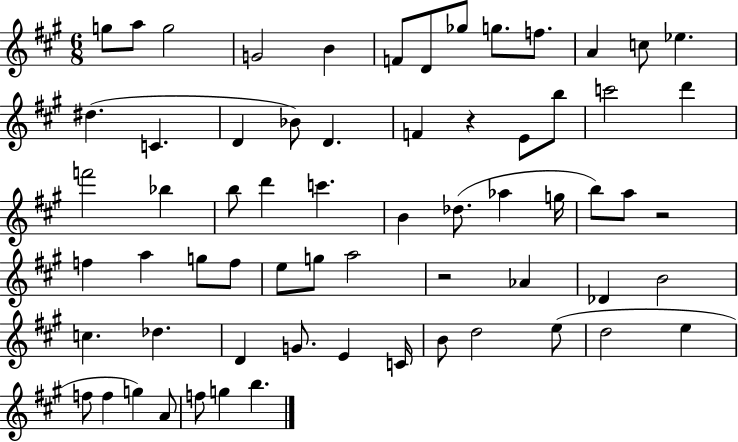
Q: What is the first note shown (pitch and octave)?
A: G5